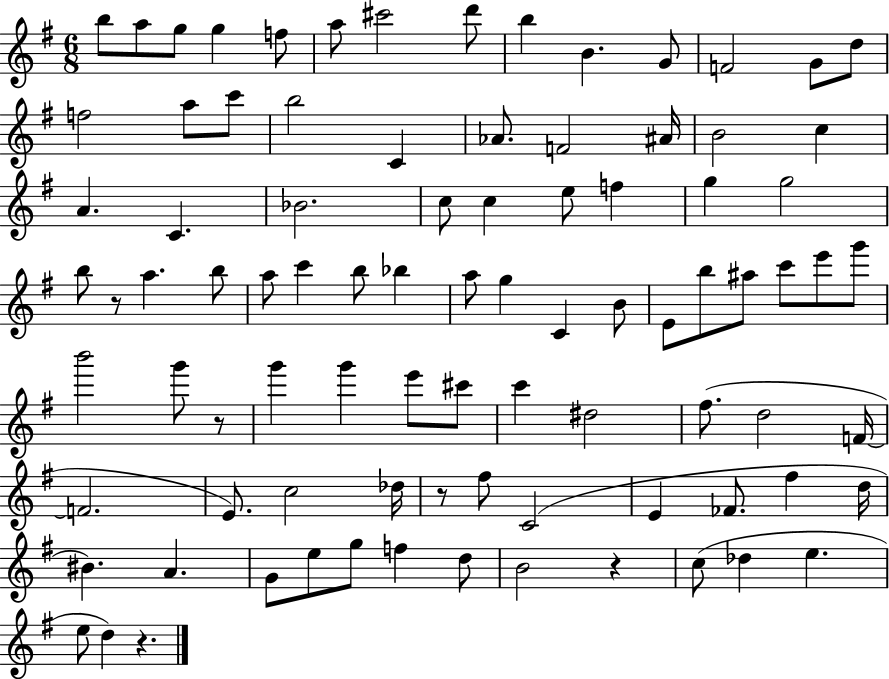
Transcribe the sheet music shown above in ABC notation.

X:1
T:
M:6/8
L:1/8
K:G
b a g g2 =f | a ^c'4 d' | b2 B3 G | =F4 G d |
=f4 a c' | b4 C2 | _A3/2 =F4 ^A/2 | B4 c2 |
A3 C3 | _B6 | c c2 e =f2 | g2 g4 |
b z a3 b | a c'2 b _b2 | a g2 C2 B | E b ^a c' e' g' |
b'4 g' z | g'2 g'2 e' ^c' | c'2 ^d4 | (f3/2 d4 =F/2- |
=F6 | E3/2) c4 _d/2 | z f (C4 | E2 _F3/2 ^f2 d/2 |
^B3) A3 | G e g =f2 d | B4 z2 | (c _d2 e3 |
e d2) z3 |]